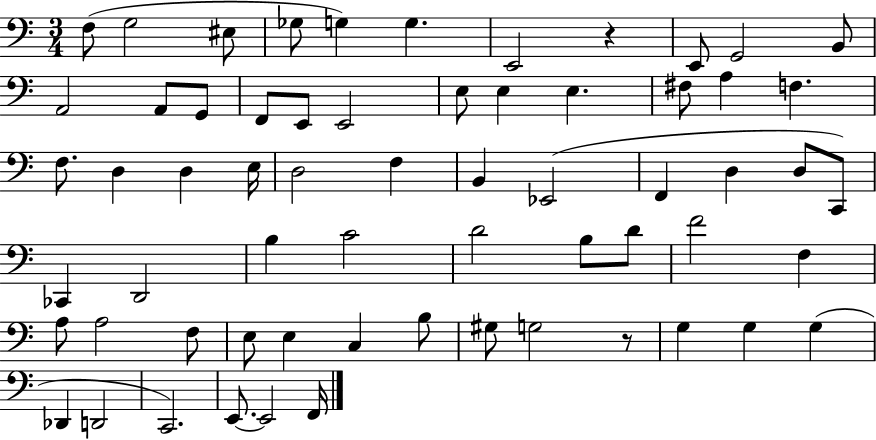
{
  \clef bass
  \numericTimeSignature
  \time 3/4
  \key c \major
  f8( g2 eis8 | ges8 g4) g4. | e,2 r4 | e,8 g,2 b,8 | \break a,2 a,8 g,8 | f,8 e,8 e,2 | e8 e4 e4. | fis8 a4 f4. | \break f8. d4 d4 e16 | d2 f4 | b,4 ees,2( | f,4 d4 d8 c,8) | \break ces,4 d,2 | b4 c'2 | d'2 b8 d'8 | f'2 f4 | \break a8 a2 f8 | e8 e4 c4 b8 | gis8 g2 r8 | g4 g4 g4( | \break des,4 d,2 | c,2.) | e,8.~ e,2 f,16 | \bar "|."
}